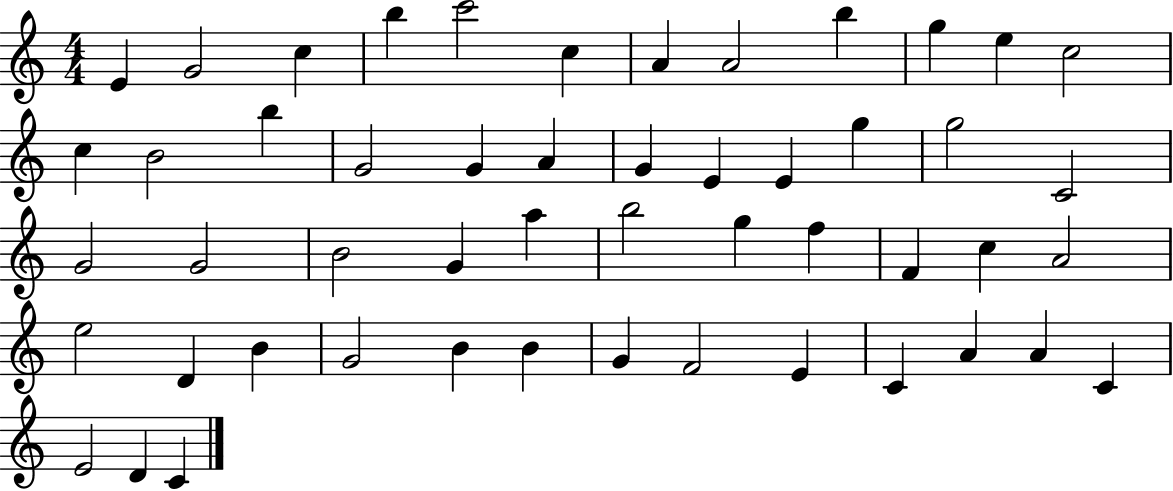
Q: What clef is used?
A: treble